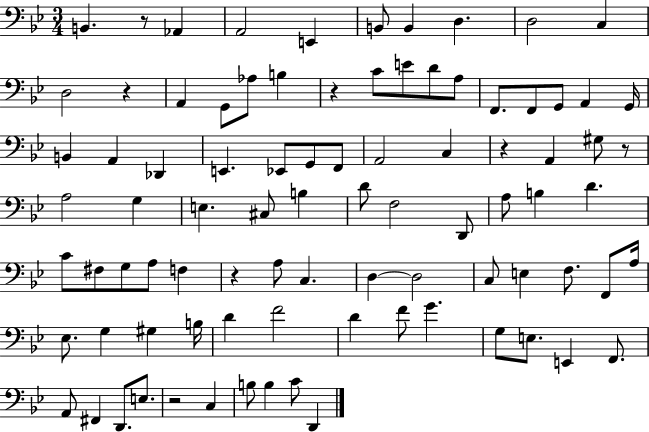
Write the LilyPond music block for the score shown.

{
  \clef bass
  \numericTimeSignature
  \time 3/4
  \key bes \major
  b,4. r8 aes,4 | a,2 e,4 | b,8 b,4 d4. | d2 c4 | \break d2 r4 | a,4 g,8 aes8 b4 | r4 c'8 e'8 d'8 a8 | f,8. f,8 g,8 a,4 g,16 | \break b,4 a,4 des,4 | e,4. ees,8 g,8 f,8 | a,2 c4 | r4 a,4 gis8 r8 | \break a2 g4 | e4. cis8 b4 | d'8 f2 d,8 | a8 b4 d'4. | \break c'8 fis8 g8 a8 f4 | r4 a8 c4. | d4~ d2 | c8 e4 f8. f,8 a16 | \break ees8. g4 gis4 b16 | d'4 f'2 | d'4 f'8 g'4. | g8 e8. e,4 f,8. | \break a,8 fis,4 d,8. e8. | r2 c4 | b8 b4 c'8 d,4 | \bar "|."
}